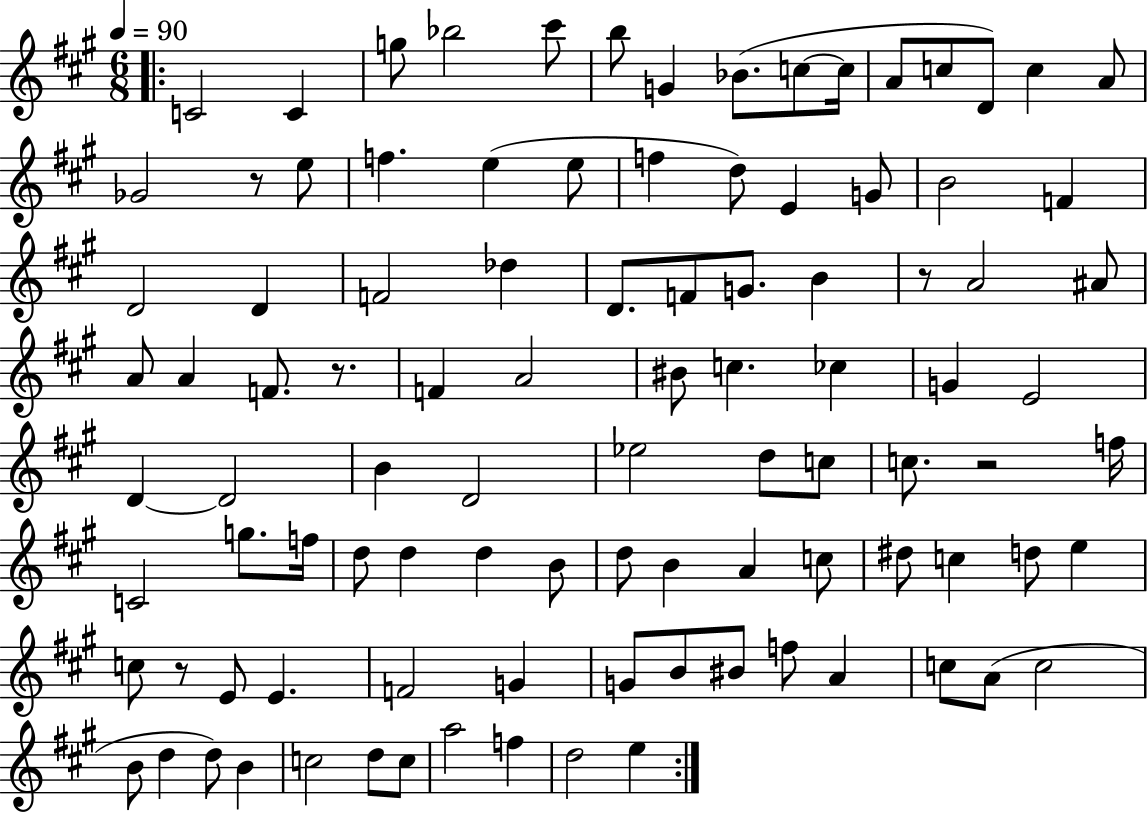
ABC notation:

X:1
T:
M:6/8
L:1/8
Q:1/4=90
K:A
|: =C4 =C2 | =g _b4 c' | b =G2 (_B3/2 =c- =c/2 | A =c D) =c2 A |
_G4 z e | =f3 (e2 e | =f2 d) E2 =G | B4 =F2 |
D4 D2 | =F4 _d2 | D3/2 =F =G3/2 B2 | z A4 ^A |
A A2 =F3/2 z3/2 | =F2 A4 | ^B =c3 _c2 | =G2 E4 |
D2- D4 | B2 D4 | _e4 d =c | =c3/2 z4 =f/2 |
=C4 =g3/2 =f/2 | d d2 d2 B | d B2 A2 =c | ^d =c2 =d e2 |
=c z E E3 | =F4 =G2 | =G B ^B =f A2 | =c (A =c4 |
B d2 d) B2 | =c4 d =c | a4 =f2 | d4 e2 :|